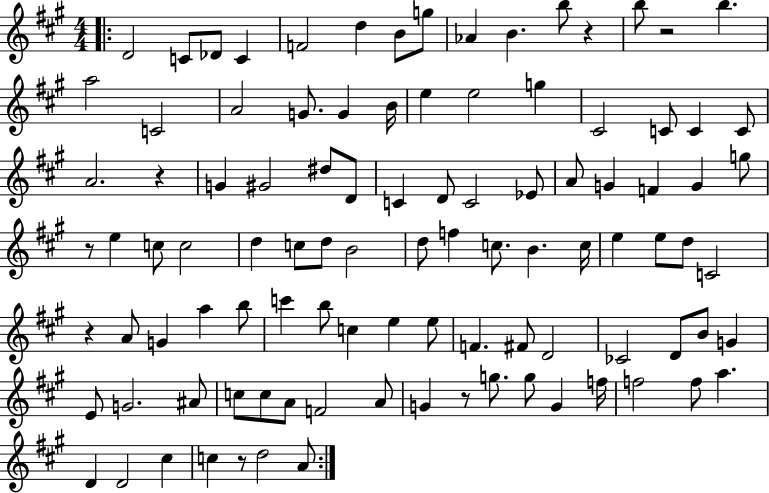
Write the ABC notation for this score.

X:1
T:
M:4/4
L:1/8
K:A
|: D4 =C _D =C2 | =F4 d2 B =g | _A2 B3 b z2 | b z4 b3 |
a4 =C4 | A4 =G3/2 =G2 B/2 | e2 e4 =g2 | C4 =C =C2 =C |
A6 z2 | =G2 ^G4 ^d =D | =C2 D =C4 _E | A =G2 =F2 =G2 =g |
z e2 =c =c4 | d2 =c d B4 | d =f2 =c3/2 B3 =c/2 | e2 e d =C4 |
z2 A =G2 a2 b | =c'2 b =c2 e2 e | =F3 ^F D4 | _C4 D B =G2 |
E =G6 ^A | =c =c A =F4 A | =G2 z =g3/2 =g =G2 =f/2 | =f4 =f a3 |
D2 D4 c2 | =c2 z d4 A :|